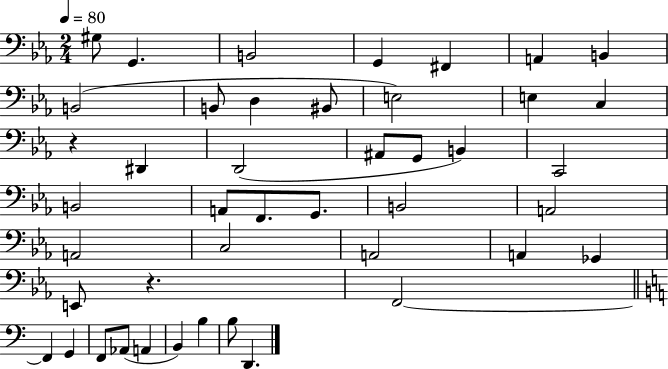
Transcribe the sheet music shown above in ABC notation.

X:1
T:
M:2/4
L:1/8
Q:1/4=80
K:Eb clef=bass
^G, =G,,3 | =B,,4 | G,,2 ^F,,2 | =A,,2 =B,,2 |
(=B,,4 | =B,, D,2 ^B,, | =E,4) | =E,2 C,2 |
z2 ^D,,2 | (D,,4 | ^A,, G,, =B,,2) | C,,4 |
=B,,4 | =A,, F,,3/2 G,,3/2 | =B,,4 | =A,,4 |
=A,,4 | C,4 | =A,,4 | =A,,2 _G,,2 |
=E,, z3 | F,,4- ||
K:Am clef=bass
F,,2 G,,2 | F,, (_A,, =A,,2 | B,,2) B,2 | B, D,,3 |]